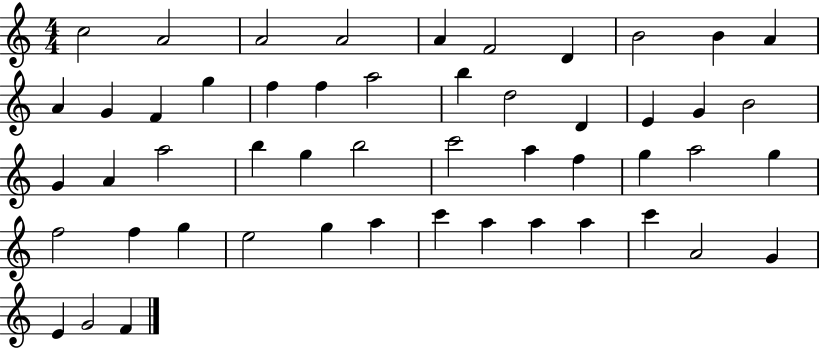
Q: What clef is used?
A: treble